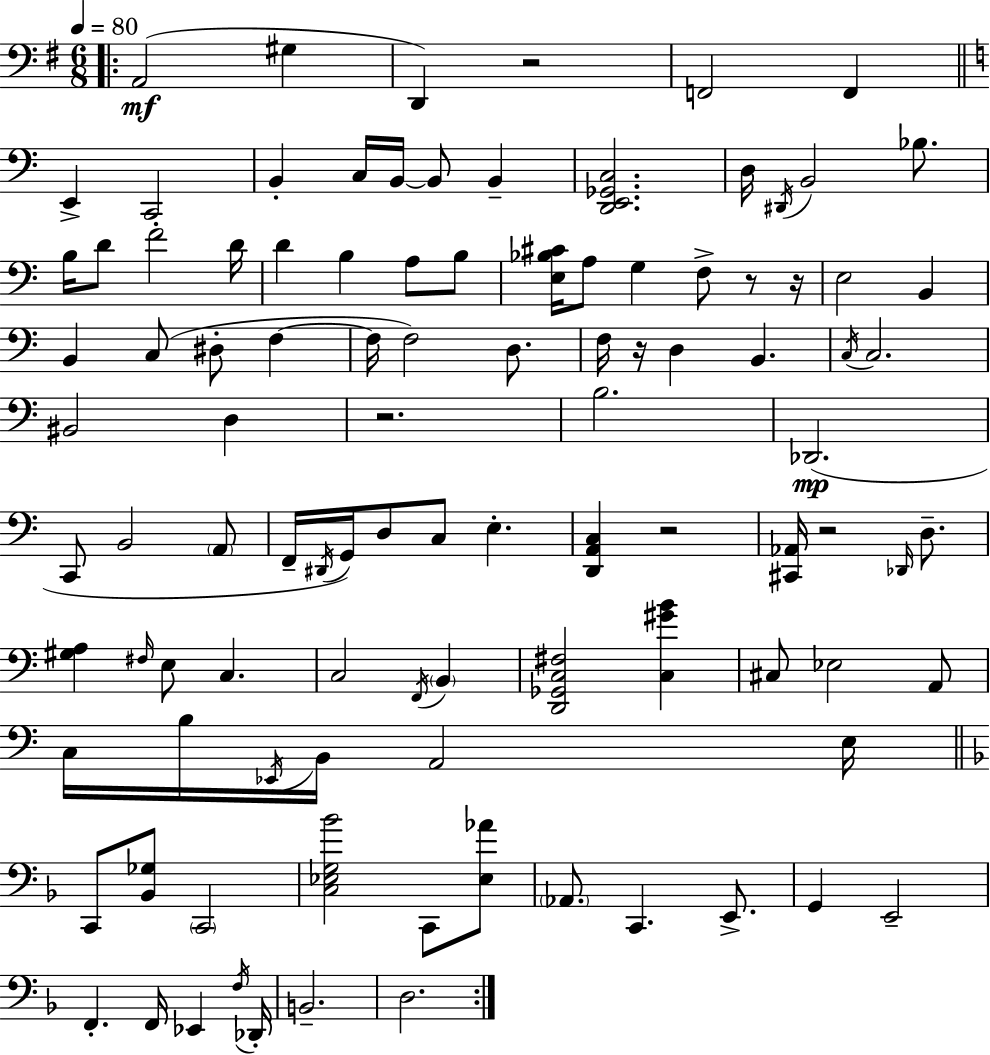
{
  \clef bass
  \numericTimeSignature
  \time 6/8
  \key g \major
  \tempo 4 = 80
  \repeat volta 2 { \bar ".|:" a,2(\mf gis4 | d,4) r2 | f,2 f,4 | \bar "||" \break \key c \major e,4-> c,2 | b,4-. c16 b,16~ b,8 b,4-- | <d, e, ges, c>2. | d16 \acciaccatura { dis,16 } b,2 bes8. | \break b16 d'8 f'2-. d'16 | d'4 b4 a8 b8 | <e bes cis'>16 a8 g4 f8-> r8 r16 | e2 b,4 | \break b,4 c8( dis8-. f4~ | f16 f2) d8. | f16 r16 d4 b,4. | \acciaccatura { c16 } c2. | \break bis,2 d4 | r2. | b2. | des,2.(\mp | \break c,8 b,2 \parenthesize a,8 | f,16-- \acciaccatura { dis,16 }) g,16 d8 c8 e4.-. | <d, a, c>4 r2 | <cis, aes,>16 r2 \grace { des,16 } d8.-- | \break <gis a>4 \grace { fis16 } e8 c4. | c2 \acciaccatura { f,16 } \parenthesize b,4 | <d, ges, c fis>2 <c gis' b'>4 | cis8 ees2 a,8 | \break c16 b16 \acciaccatura { ees,16 } b,16 a,2 e16 | \bar "||" \break \key f \major c,8 <bes, ges>8 \parenthesize c,2 | <c ees g bes'>2 c,8 <ees aes'>8 | \parenthesize aes,8. c,4. e,8.-> | g,4 e,2-- | \break f,4.-. f,16 ees,4 \acciaccatura { f16 } des,16-. | b,2.-- | d2. | }
}